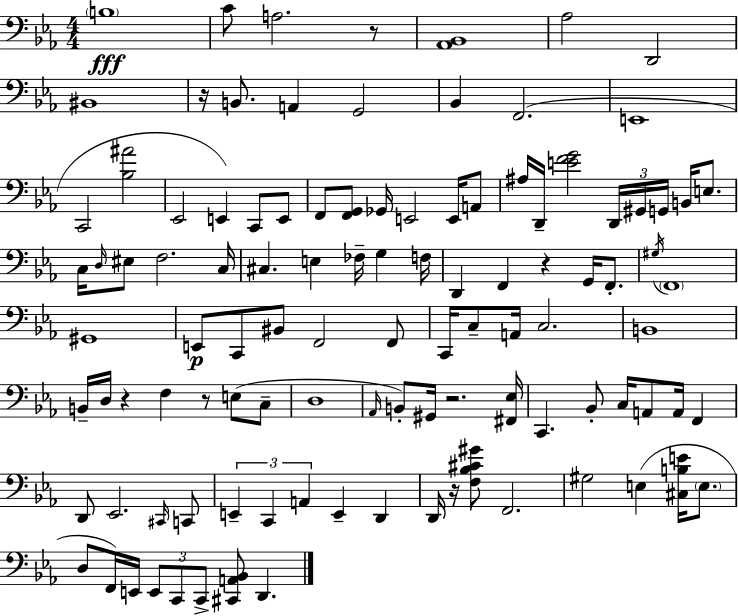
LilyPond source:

{
  \clef bass
  \numericTimeSignature
  \time 4/4
  \key ees \major
  \parenthesize b1\fff | c'8 a2. r8 | <aes, bes,>1 | aes2 d,2 | \break bis,1 | r16 b,8. a,4 g,2 | bes,4 f,2.( | e,1 | \break c,2 <bes ais'>2 | ees,2 e,4) c,8 e,8 | f,8 <f, g,>8 ges,16 e,2 e,16 a,8 | ais16 d,16-- <e' f' g'>2 \tuplet 3/2 { d,16 gis,16 g,16 } b,16 e8. | \break c16 \grace { d16 } eis8 f2. c16 | cis4. e4 fes16-- g4 f16 | d,4 f,4 r4 g,16 f,8.-. | \acciaccatura { gis16 } \parenthesize f,1 | \break gis,1 | e,8\p c,8 bis,8 f,2 f,8 | c,16 c8-- a,16 c2. | b,1 | \break b,16-- d16 r4 f4 r8 e8( c8-- | d1 | \grace { aes,16 }) b,8-. gis,16 r2. <fis, ees>16 | c,4. bes,8-. c16 a,8 a,16 f,4 | \break d,8 ees,2. \grace { cis,16 } c,8 | \tuplet 3/2 { e,4-- c,4 a,4 } e,4-- d,4 | d,16 r16 <f bes cis' gis'>8 f,2. | gis2 e4( <cis b e'>16 \parenthesize e8. | \break d8 f,16) e,16 \tuplet 3/2 { e,8 c,8 c,8-> } <cis, a, bes,>8 d,4. | \bar "|."
}